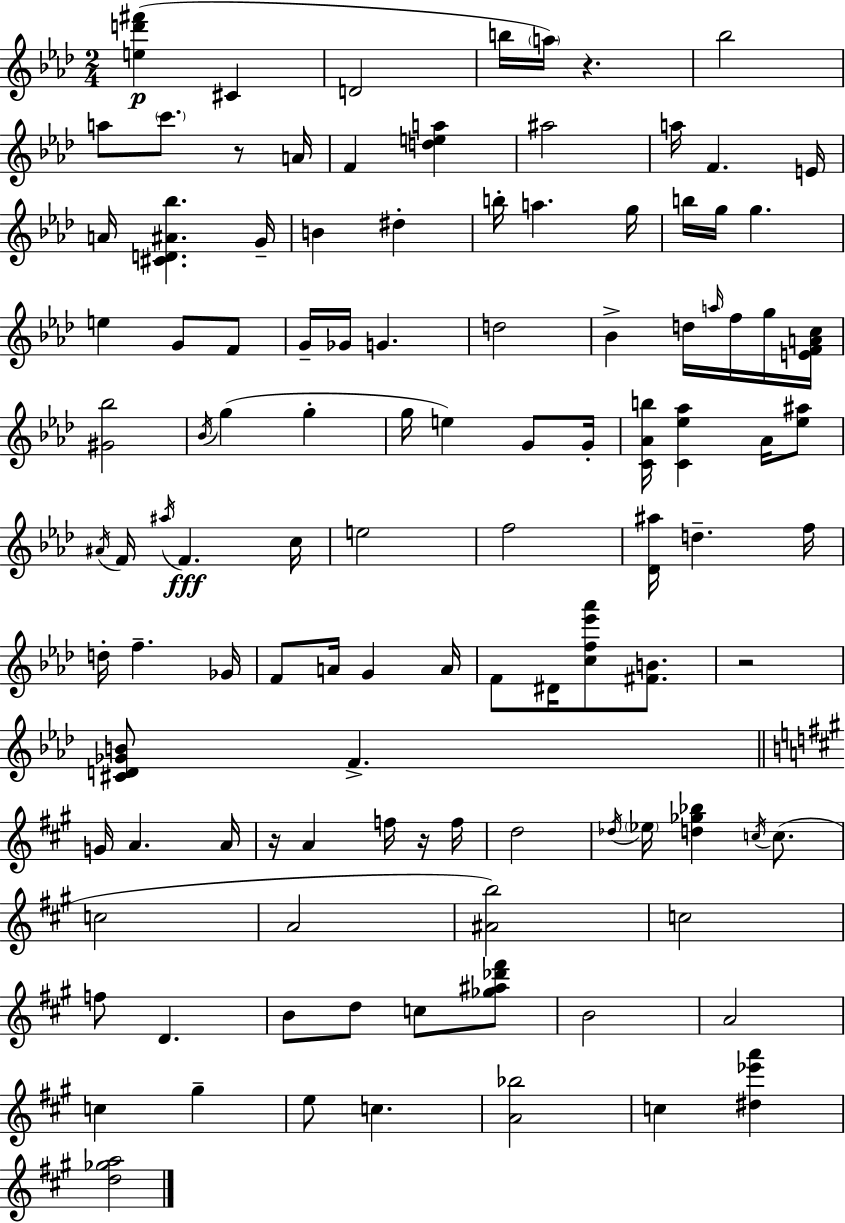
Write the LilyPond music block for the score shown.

{
  \clef treble
  \numericTimeSignature
  \time 2/4
  \key aes \major
  <e'' d''' fis'''>4(\p cis'4 | d'2 | b''16 \parenthesize a''16) r4. | bes''2 | \break a''8 \parenthesize c'''8. r8 a'16 | f'4 <d'' e'' a''>4 | ais''2 | a''16 f'4. e'16 | \break a'16 <cis' d' ais' bes''>4. g'16-- | b'4 dis''4-. | b''16-. a''4. g''16 | b''16 g''16 g''4. | \break e''4 g'8 f'8 | g'16-- ges'16 g'4. | d''2 | bes'4-> d''16 \grace { a''16 } f''16 g''16 <e' f' a' c''>16 | \break <gis' bes''>2 | \acciaccatura { bes'16 }( g''4 g''4-. | g''16 e''4) g'8 g'16-. | <c' aes' b''>16 <c' ees'' aes''>4 aes'16 <ees'' ais''>8 | \break \acciaccatura { ais'16 } f'16 \acciaccatura { ais''16 }\fff f'4. c''16 | e''2 | f''2 | <des' ais''>16 d''4.-- f''16 | \break d''16-. f''4.-- ges'16 | f'8 a'16 g'4 a'16 | f'8 dis'16 <c'' f'' ees''' aes'''>8 <fis' b'>8. | r2 | \break <cis' d' ges' b'>8 f'4.-> | \bar "||" \break \key a \major g'16 a'4. a'16 | r16 a'4 f''16 r16 f''16 | d''2 | \acciaccatura { des''16 } \parenthesize ees''16 <d'' ges'' bes''>4 \acciaccatura { c''16 } c''8.( | \break c''2 | a'2 | <ais' b''>2) | c''2 | \break f''8 d'4. | b'8 d''8 c''8 <ges'' ais'' des''' fis'''>8 | b'2 | a'2 | \break c''4 gis''4-- | e''8 c''4. | <a' bes''>2 | c''4 <dis'' ees''' a'''>4 | \break <d'' ges'' a''>2 | \bar "|."
}